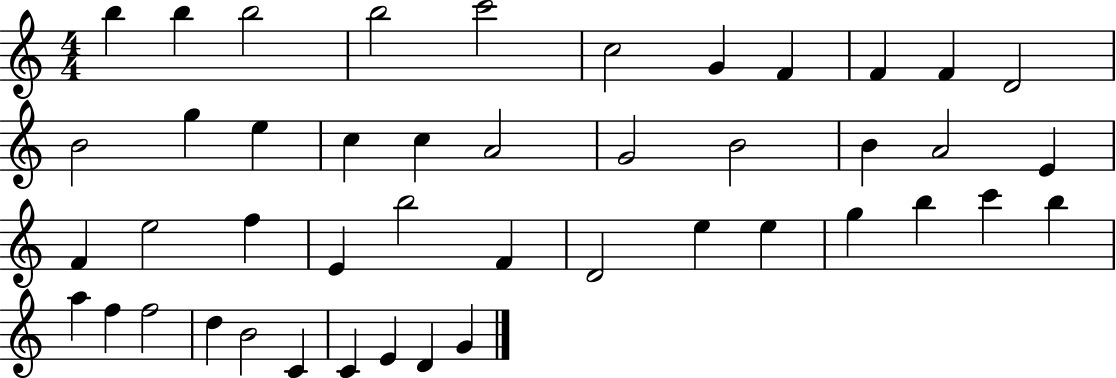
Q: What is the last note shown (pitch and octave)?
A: G4